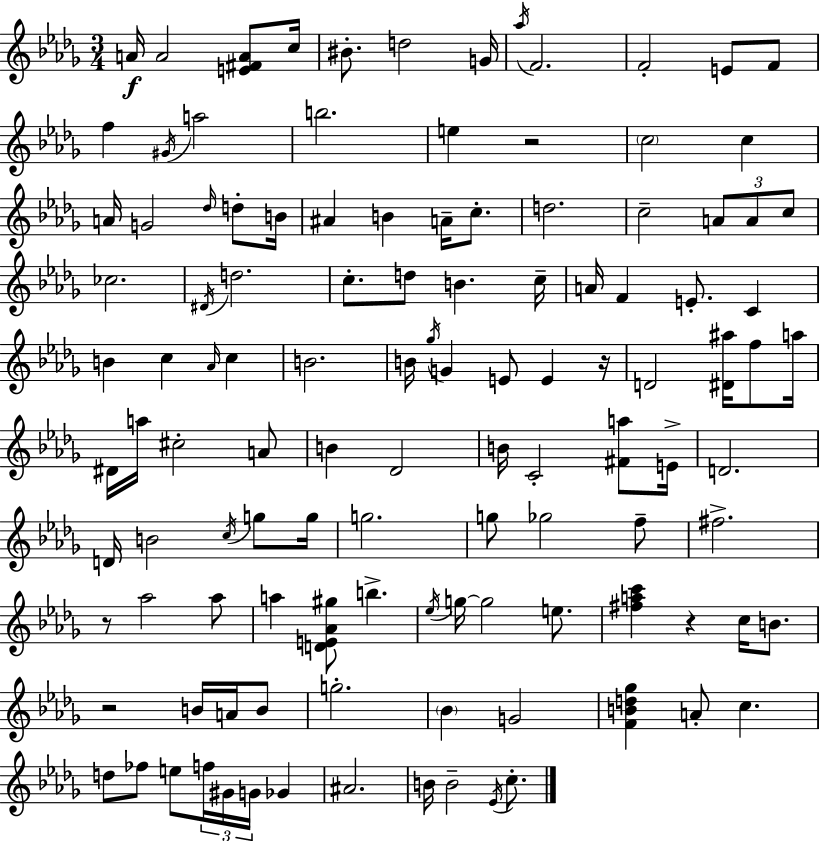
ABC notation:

X:1
T:
M:3/4
L:1/8
K:Bbm
!f!=A/2 =A4 [=E^F=A] c/2 | .^B3/2 =d4 =G/2 | {/a/2} F6 | .F4 =E F |
f2 {/^G/2} =a4 | =b6 | =e2 z4 | c4 c2 |
=A/2 =G4 {d/2} .=d =B/2 | ^A2 =B2 !tenuto!=A/2 .c3/2 | =d6 | !tenuto!c4 (3=A =A c |
_c6 | {/^D/2} =d6 | .c3/2 =d =B3 !tenuto!c/2 | =A/2 F2 .=E3/2 C2 |
=B2 c2 {A/2} c2 | =B6 | =B/2 {/g/2} =G2 =E =E2 z/2 | =D4 [^D^a]/2 f =a/2 |
^D/2 =a/2 .^c4 =A | =B2 D4 | =B/2 .C4 [^F=a] !accent!=E/2 | =D6 |
=D/2 =B4 {/c/2} =g =g/2 | =g6 | =g _g4 !tenuto!f | !accent!^f6 |
z a4 a | =a2 [=D=E_A^g] !accent!=b3 | {/e/2} =g/2- =g4 =e3/2 | [^f=ac']2 z2 c/2 =B3/2 |
z4 =B/2 =A/2 =B | .=g6 | B2 =G4 | [F=B=dg]2 .=A c3 |
=d _f =e (3=f/2 ^G/2 =G/2 _G2 | ^A6 | =B/2 !tenuto!=B4 {/E/2} .c3/2 |]